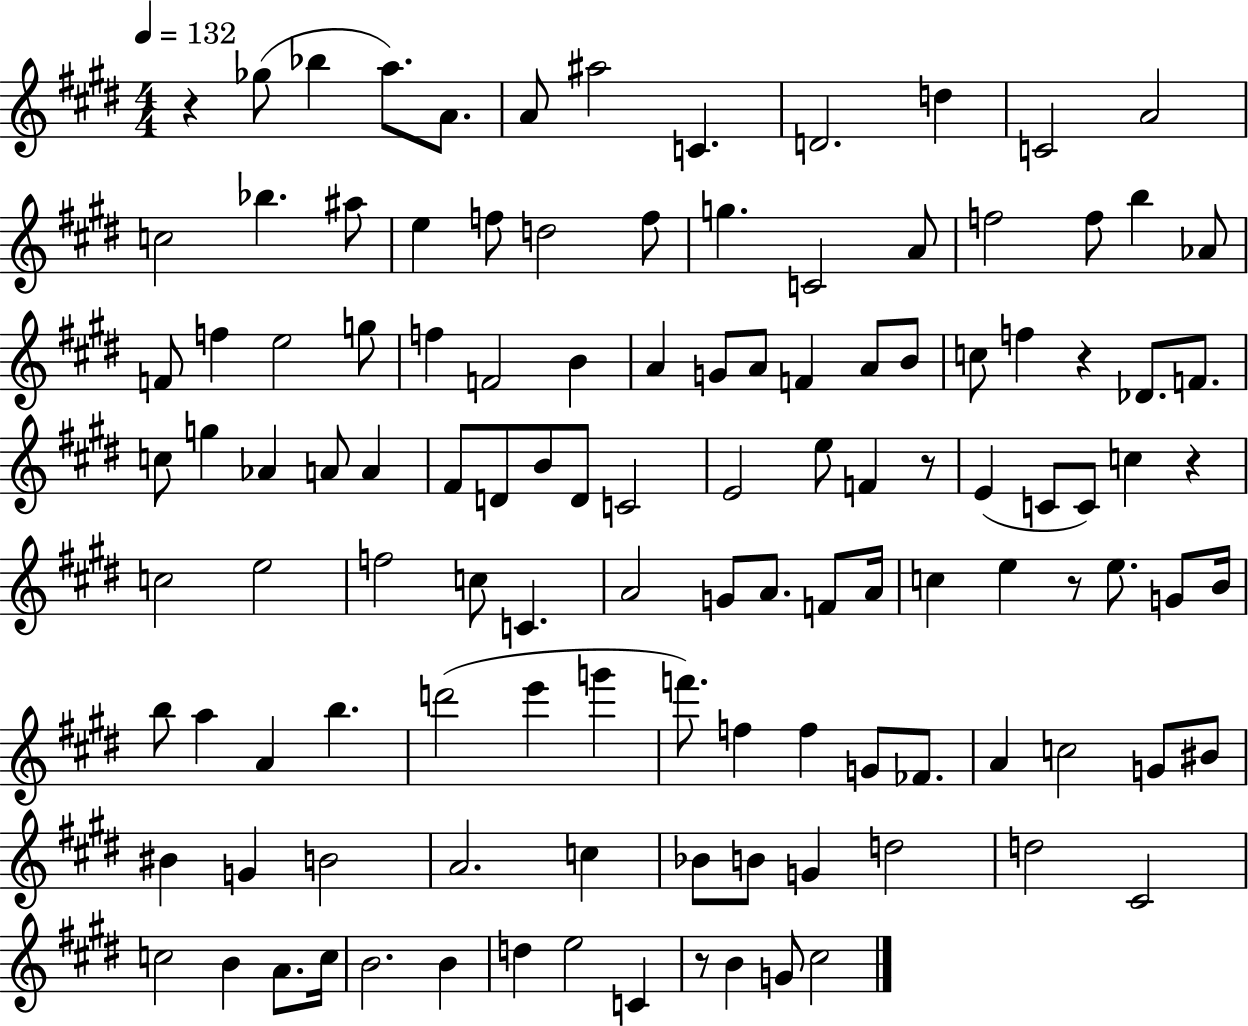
X:1
T:
M:4/4
L:1/8
Q:1/4=132
K:E
z2 (_g _b2 a3/2) A3/2 | A ^a4 =C3 | =D6 =d2 | =C4 A4 |
=c4 _b3 ^a | e2 =f =d4 =f | =g3 =C4 A | =f4 =f b2 _A |
=F =f2 e4 =g | =f2 =F4 B2 | A2 =G A =F2 A B | =c =f2 z2 _D3/2 =F3/2 |
=c =g2 _A2 =A =A2 | F =D B =D =C4 | E4 e =F2 z | (E2 =C =C) =c2 z2 |
=c4 e4 | =f4 =c =C3 | A4 =G A3/2 =F A/2 | =c2 e2 z e3/2 =G B/2 |
b a2 A2 b3 | (=d'4 e'2 =g'2 | =f'3/2) =f2 =f2 =G _F3/2 | A2 =c4 =G ^B |
^B2 =G2 =B4 | A6 =c2 | _B =B =G2 =d4 | =d4 C4 |
=c4 B2 A3/2 =c/2 | B6 B2 | =d2 e4 =C2 | z B2 =G c4 |]